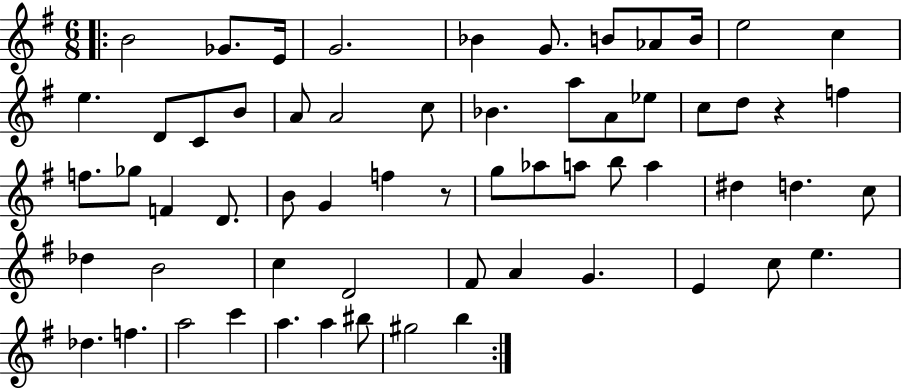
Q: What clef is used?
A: treble